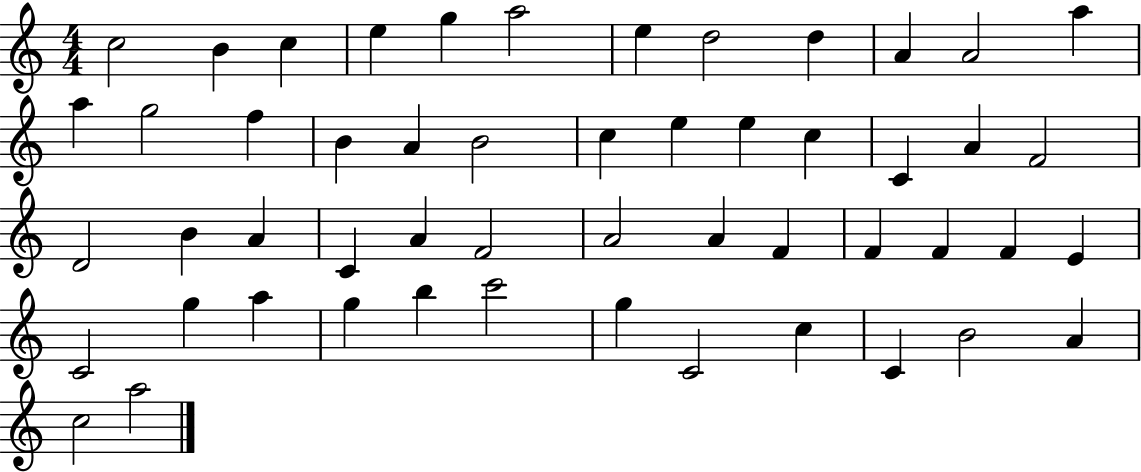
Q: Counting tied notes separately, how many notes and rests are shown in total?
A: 52